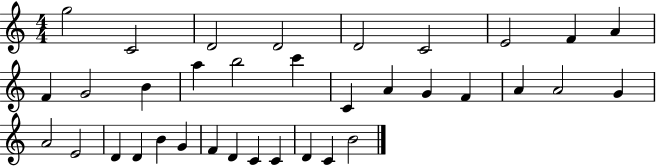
G5/h C4/h D4/h D4/h D4/h C4/h E4/h F4/q A4/q F4/q G4/h B4/q A5/q B5/h C6/q C4/q A4/q G4/q F4/q A4/q A4/h G4/q A4/h E4/h D4/q D4/q B4/q G4/q F4/q D4/q C4/q C4/q D4/q C4/q B4/h